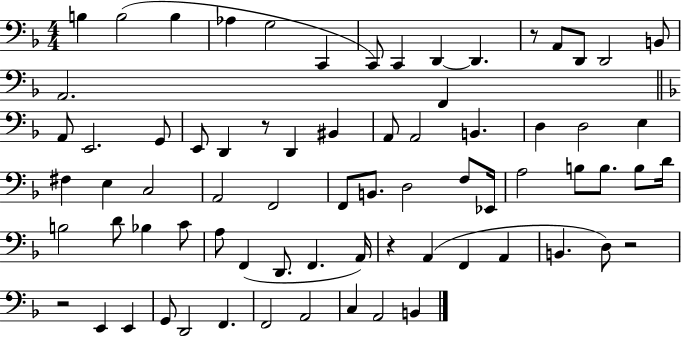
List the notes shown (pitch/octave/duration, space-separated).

B3/q B3/h B3/q Ab3/q G3/h C2/q C2/e C2/q D2/q D2/q. R/e A2/e D2/e D2/h B2/e A2/h. F2/q A2/e E2/h. G2/e E2/e D2/q R/e D2/q B#2/q A2/e A2/h B2/q. D3/q D3/h E3/q F#3/q E3/q C3/h A2/h F2/h F2/e B2/e. D3/h F3/e Eb2/s A3/h B3/e B3/e. B3/e D4/s B3/h D4/e Bb3/q C4/e A3/e F2/q D2/e. F2/q. A2/s R/q A2/q F2/q A2/q B2/q. D3/e R/h R/h E2/q E2/q G2/e D2/h F2/q. F2/h A2/h C3/q A2/h B2/q